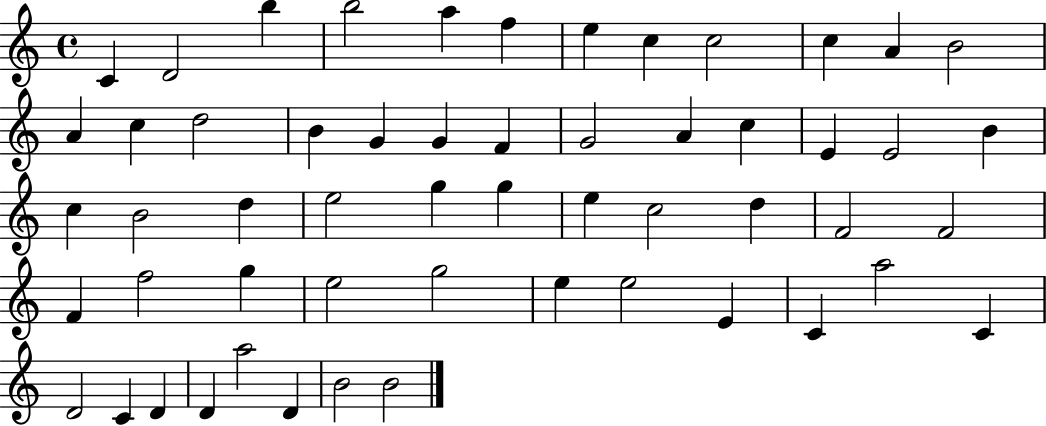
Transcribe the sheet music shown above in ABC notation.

X:1
T:
M:C
L:1/8
K:C
C2 D4 b2 | b4 a2 f2 | e2 c2 c4 | c2 A2 B4 |
A2 c2 d4 | B2 G2 G2 F2 | G4 A2 c2 | E2 E4 B2 |
c2 B4 d2 | e4 g2 g2 | e2 c4 d2 | F4 F4 |
F2 f4 g2 | e4 g4 | e2 e4 E2 | C2 a4 C2 |
D4 C2 D2 | D2 a4 D2 | B4 B4 |]